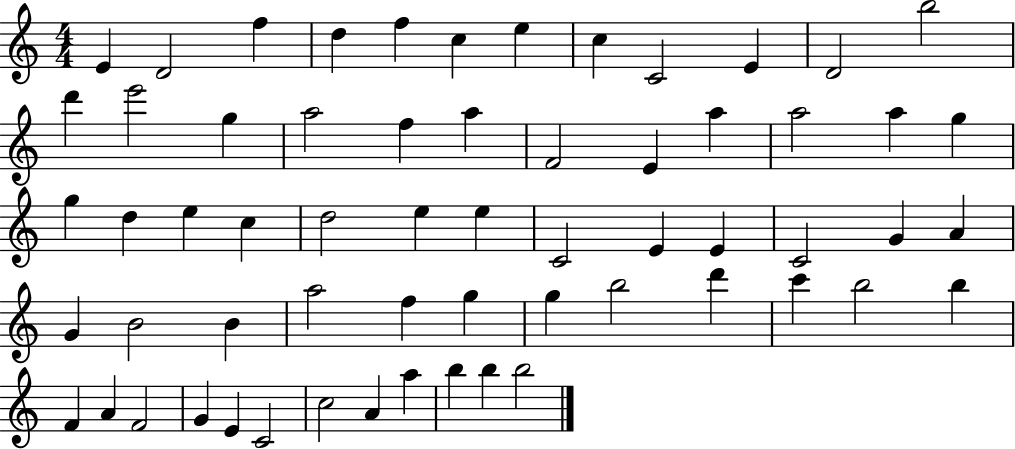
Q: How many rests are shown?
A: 0